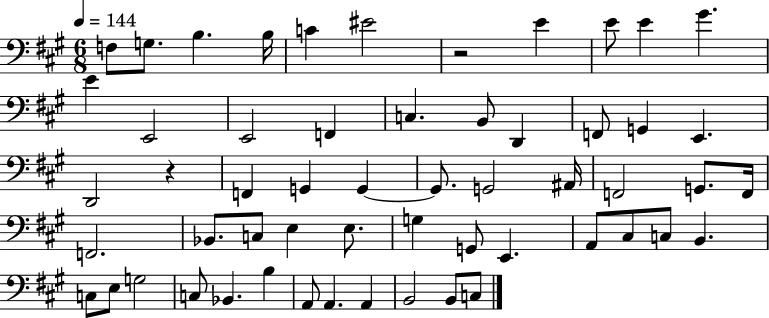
{
  \clef bass
  \numericTimeSignature
  \time 6/8
  \key a \major
  \tempo 4 = 144
  f8 g8. b4. b16 | c'4 eis'2 | r2 e'4 | e'8 e'4 gis'4. | \break e'4 e,2 | e,2 f,4 | c4. b,8 d,4 | f,8 g,4 e,4. | \break d,2 r4 | f,4 g,4 g,4~ | g,8. g,2 ais,16 | f,2 g,8. f,16 | \break f,2. | bes,8. c8 e4 e8. | g4 g,8 e,4. | a,8 cis8 c8 b,4. | \break c8 e8 g2 | c8 bes,4. b4 | a,8 a,4. a,4 | b,2 b,8 c8 | \break \bar "|."
}